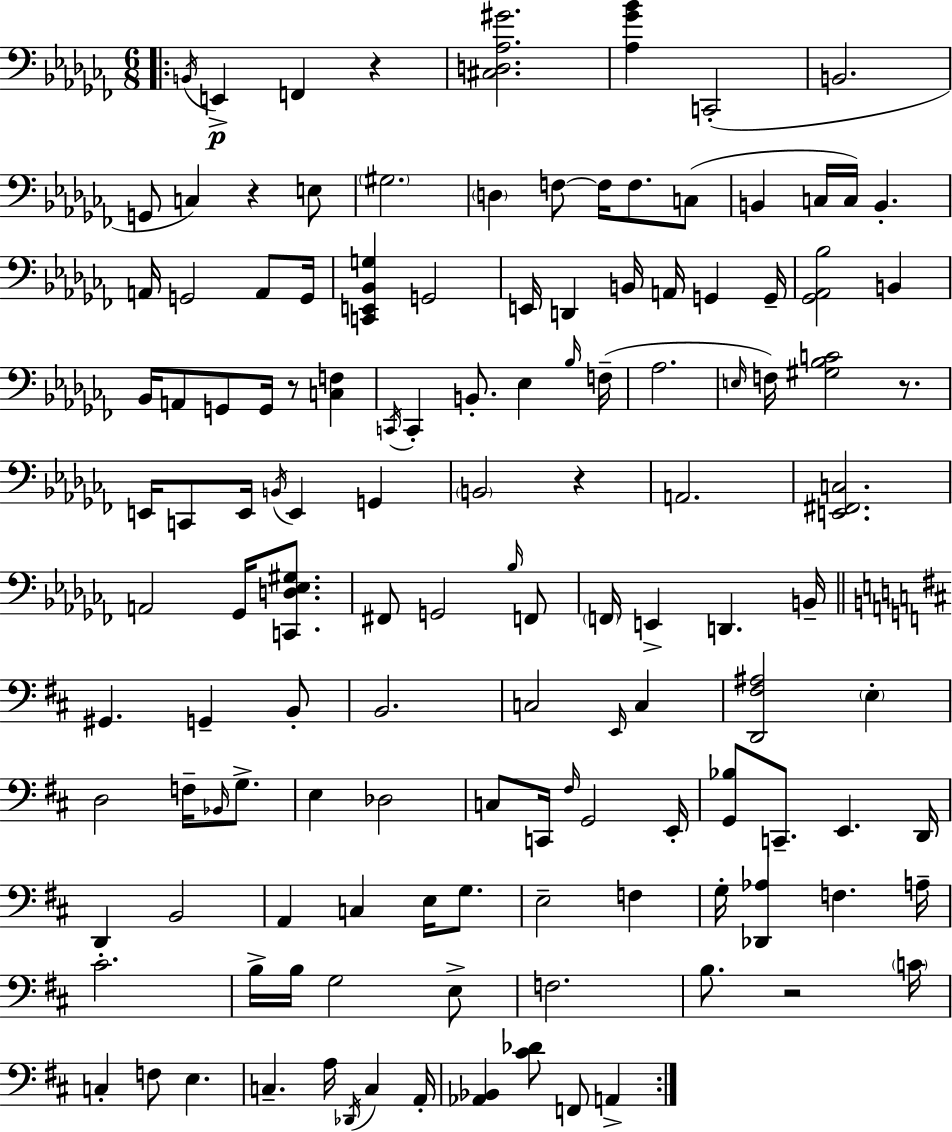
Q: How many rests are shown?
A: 6